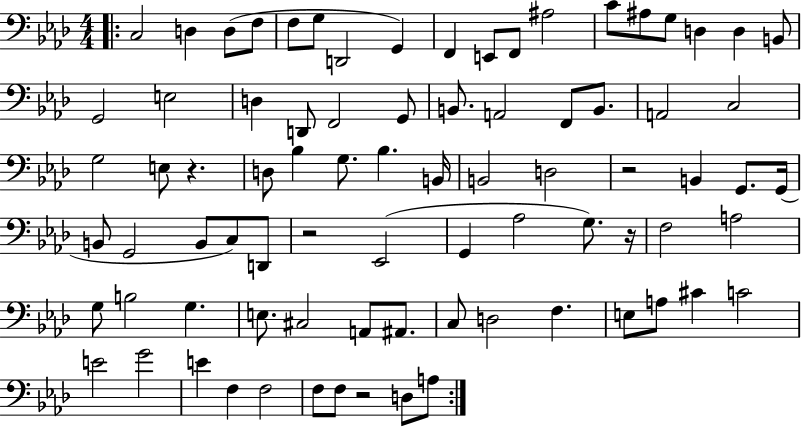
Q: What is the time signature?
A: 4/4